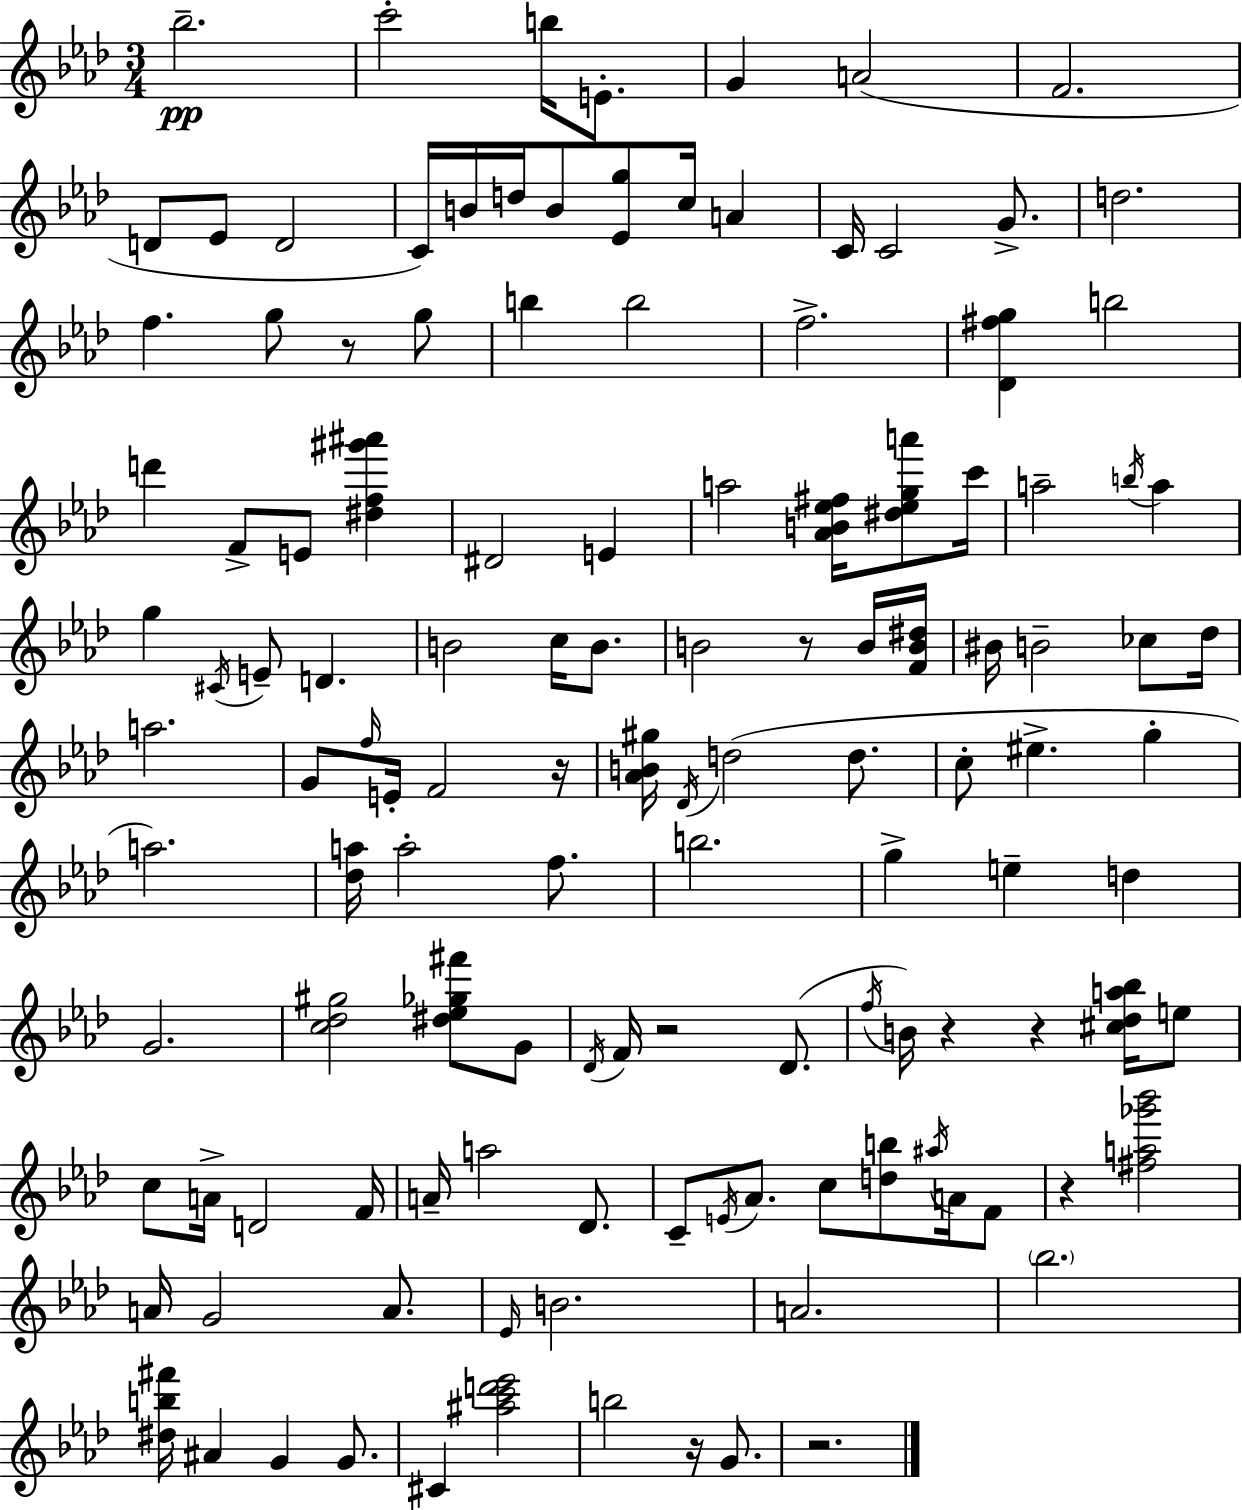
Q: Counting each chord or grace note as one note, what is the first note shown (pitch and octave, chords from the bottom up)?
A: Bb5